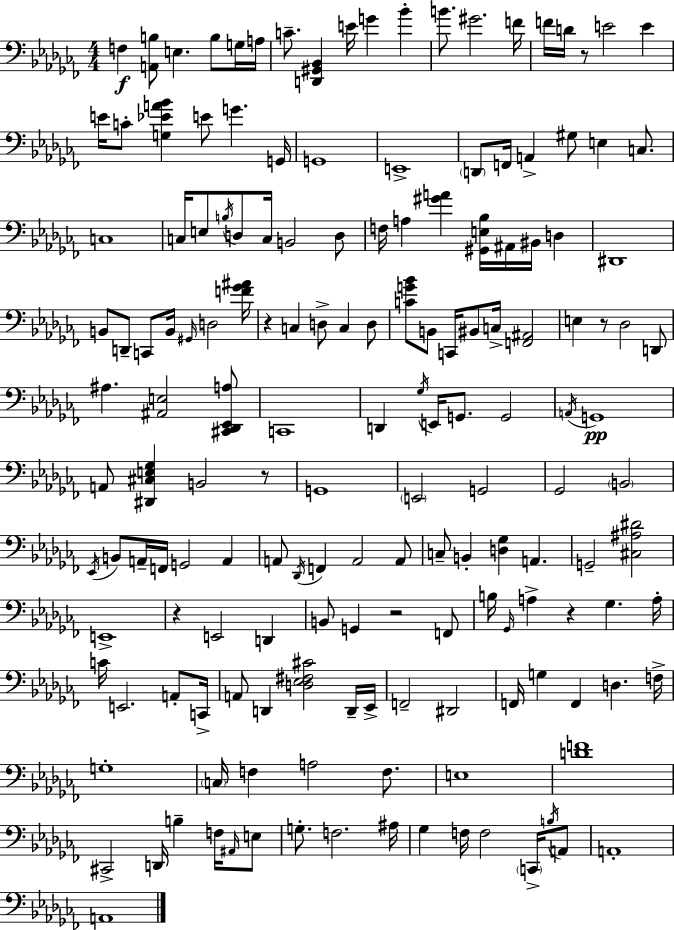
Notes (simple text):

F3/q [A2,B3]/e E3/q. B3/e G3/s A3/s C4/e. [D2,G#2,Bb2]/q E4/s G4/q Bb4/q B4/e. G#4/h. F4/s F4/s D4/s R/e E4/h E4/q E4/s C4/e [G3,Eb4,A4,Bb4]/q E4/e G4/q. G2/s G2/w E2/w D2/e F2/s A2/q G#3/e E3/q C3/e. C3/w C3/s E3/e {B3/s} D3/e C3/s B2/h D3/e F3/s A3/q [G#4,A4]/q [G#2,E3,Bb3]/s A#2/s B#2/s D3/q D#2/w B2/e D2/e C2/e B2/s {G#2/s} D3/h [F4,Gb4,A#4]/s R/q C3/q D3/e C3/q D3/e [C4,G4,Bb4]/e B2/e C2/s B#2/e C3/s [F2,A#2]/h E3/q R/e Db3/h D2/e A#3/q. [A#2,E3]/h [C#2,Db2,Eb2,A3]/e C2/w D2/q {Gb3/s} E2/s G2/e. G2/h {A2/s} G2/w A2/e [D#2,C#3,E3,Gb3]/q B2/h R/e G2/w E2/h G2/h Gb2/h B2/h {Eb2/s} B2/e A2/s F2/s G2/h A2/q A2/e {Db2/s} F2/q A2/h A2/e C3/e B2/q [D3,Gb3]/q A2/q. G2/h [C#3,A#3,D#4]/h E2/w R/q E2/h D2/q B2/e G2/q R/h F2/e B3/s {Gb2/s} A3/q R/q Gb3/q. A3/s C4/s E2/h. A2/e C2/s A2/e D2/q [D3,Eb3,F#3,C#4]/h D2/s Eb2/s F2/h D#2/h F2/s G3/q F2/q D3/q. F3/s G3/w C3/s F3/q A3/h F3/e. E3/w [D4,F4]/w C#2/h D2/s B3/q F3/s {A#2/s} E3/e G3/e. F3/h. A#3/s Gb3/q F3/s F3/h C2/s {B3/s} A2/e A2/w A2/w